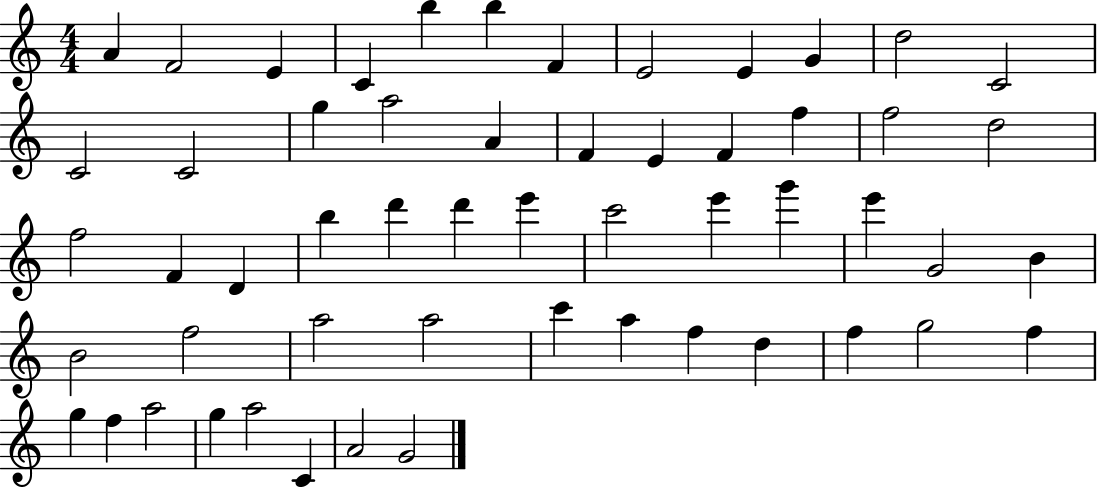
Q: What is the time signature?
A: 4/4